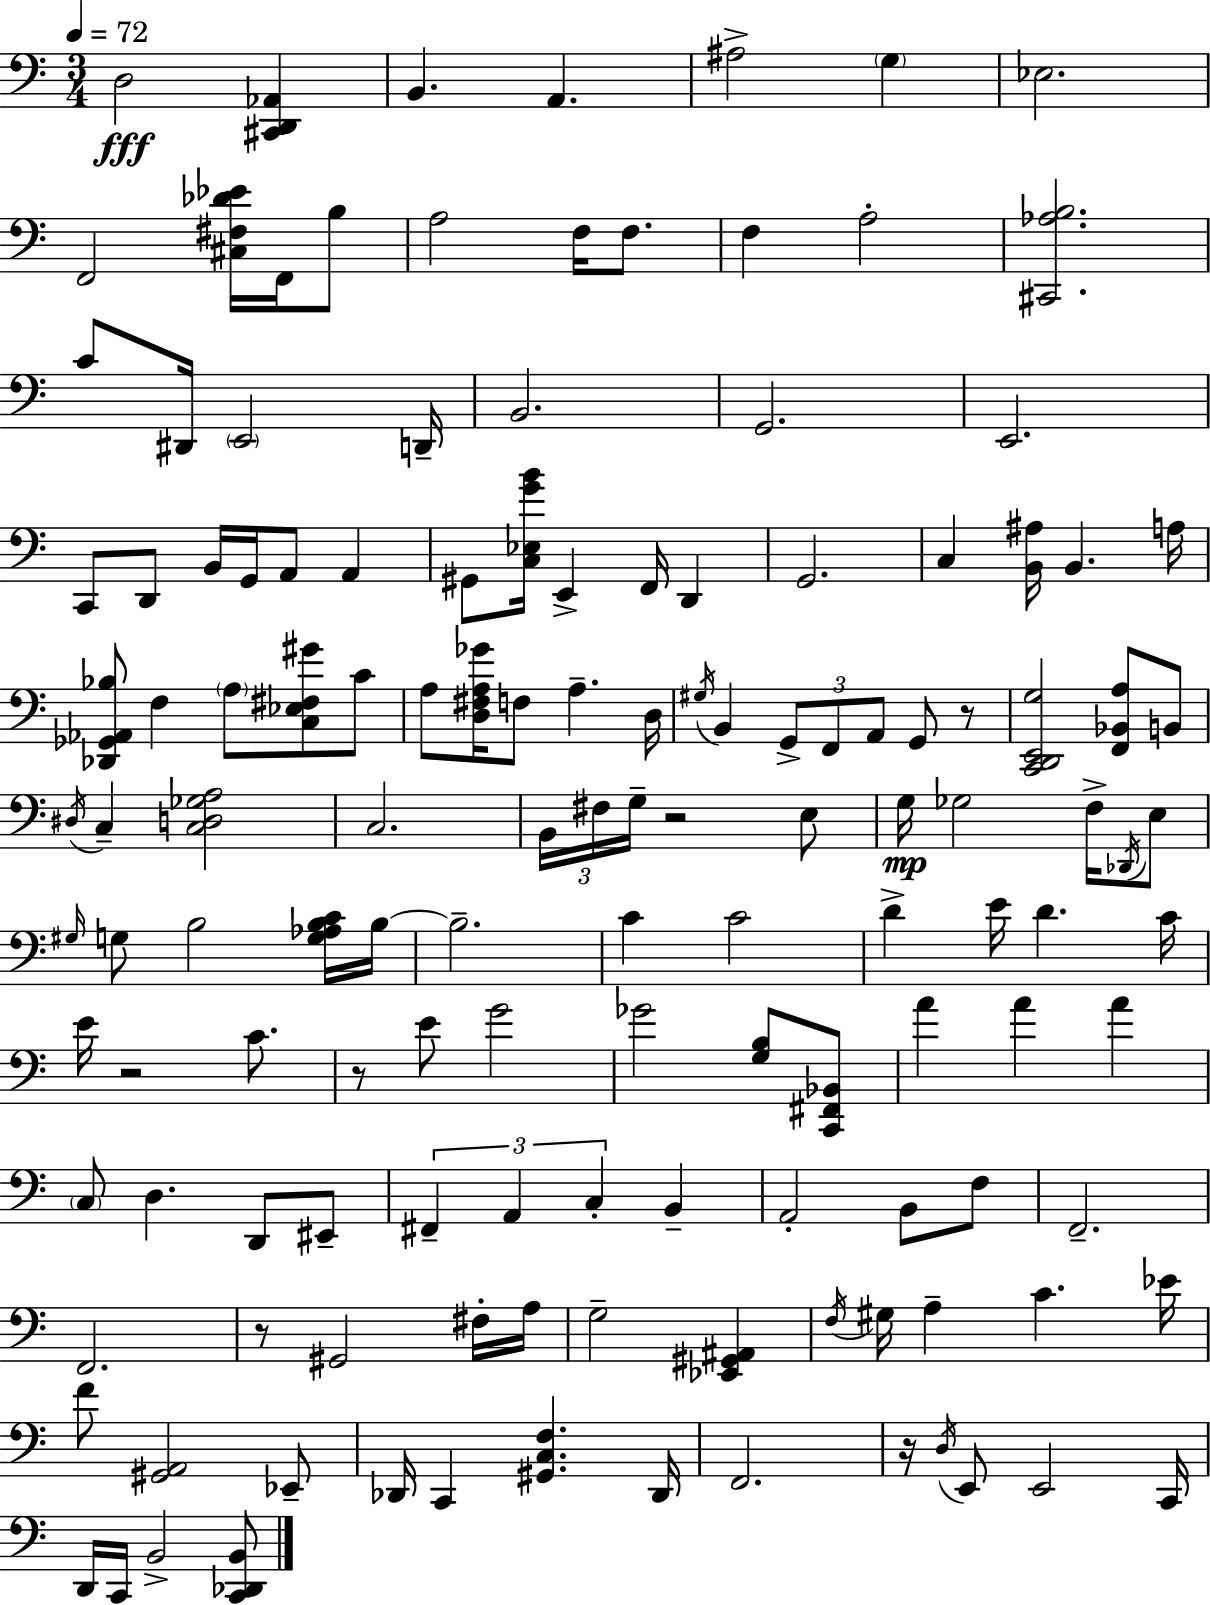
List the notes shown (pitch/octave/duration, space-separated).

D3/h [C#2,D2,Ab2]/q B2/q. A2/q. A#3/h G3/q Eb3/h. F2/h [C#3,F#3,Db4,Eb4]/s F2/s B3/e A3/h F3/s F3/e. F3/q A3/h [C#2,Ab3,B3]/h. C4/e D#2/s E2/h D2/s B2/h. G2/h. E2/h. C2/e D2/e B2/s G2/s A2/e A2/q G#2/e [C3,Eb3,G4,B4]/s E2/q F2/s D2/q G2/h. C3/q [B2,A#3]/s B2/q. A3/s [Db2,Gb2,Ab2,Bb3]/e F3/q A3/e [C3,Eb3,F#3,G#4]/e C4/e A3/e [D3,F#3,A3,Gb4]/s F3/e A3/q. D3/s {G#3/s} B2/q 3(G2/e F2/e A2/e) G2/e R/e [C2,D2,E2,G3]/h [F2,Bb2,A3]/e B2/e {D#3/s} C3/q [C3,D3,Gb3,A3]/h C3/h. 3(B2/s F#3/s G3/s) R/h E3/e G3/s Gb3/h F3/s {Db2/s} E3/e {G#3/s} G3/e B3/h [G3,Ab3,B3,C4]/s B3/s B3/h. C4/q C4/h D4/q E4/s D4/q. C4/s E4/s R/h C4/e. R/e E4/e G4/h Gb4/h [G3,B3]/e [C2,F#2,Bb2]/e A4/q A4/q A4/q C3/e D3/q. D2/e E#2/e 3(F#2/q A2/q C3/q) B2/q A2/h B2/e F3/e F2/h. F2/h. R/e G#2/h F#3/s A3/s G3/h [Eb2,G#2,A#2]/q {F3/s} G#3/s A3/q C4/q. Eb4/s F4/e [G#2,A2]/h Eb2/e Db2/s C2/q [G#2,C3,F3]/q. Db2/s F2/h. R/s {D3/s} E2/e E2/h C2/s D2/s C2/s B2/h [C2,Db2,B2]/e